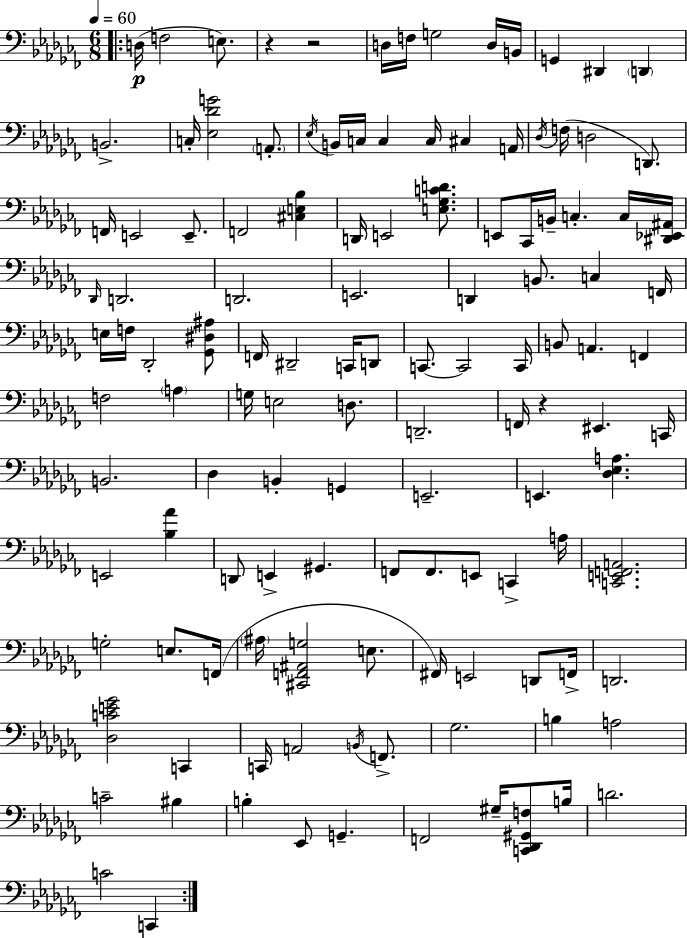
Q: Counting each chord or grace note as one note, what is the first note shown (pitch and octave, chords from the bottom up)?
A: D3